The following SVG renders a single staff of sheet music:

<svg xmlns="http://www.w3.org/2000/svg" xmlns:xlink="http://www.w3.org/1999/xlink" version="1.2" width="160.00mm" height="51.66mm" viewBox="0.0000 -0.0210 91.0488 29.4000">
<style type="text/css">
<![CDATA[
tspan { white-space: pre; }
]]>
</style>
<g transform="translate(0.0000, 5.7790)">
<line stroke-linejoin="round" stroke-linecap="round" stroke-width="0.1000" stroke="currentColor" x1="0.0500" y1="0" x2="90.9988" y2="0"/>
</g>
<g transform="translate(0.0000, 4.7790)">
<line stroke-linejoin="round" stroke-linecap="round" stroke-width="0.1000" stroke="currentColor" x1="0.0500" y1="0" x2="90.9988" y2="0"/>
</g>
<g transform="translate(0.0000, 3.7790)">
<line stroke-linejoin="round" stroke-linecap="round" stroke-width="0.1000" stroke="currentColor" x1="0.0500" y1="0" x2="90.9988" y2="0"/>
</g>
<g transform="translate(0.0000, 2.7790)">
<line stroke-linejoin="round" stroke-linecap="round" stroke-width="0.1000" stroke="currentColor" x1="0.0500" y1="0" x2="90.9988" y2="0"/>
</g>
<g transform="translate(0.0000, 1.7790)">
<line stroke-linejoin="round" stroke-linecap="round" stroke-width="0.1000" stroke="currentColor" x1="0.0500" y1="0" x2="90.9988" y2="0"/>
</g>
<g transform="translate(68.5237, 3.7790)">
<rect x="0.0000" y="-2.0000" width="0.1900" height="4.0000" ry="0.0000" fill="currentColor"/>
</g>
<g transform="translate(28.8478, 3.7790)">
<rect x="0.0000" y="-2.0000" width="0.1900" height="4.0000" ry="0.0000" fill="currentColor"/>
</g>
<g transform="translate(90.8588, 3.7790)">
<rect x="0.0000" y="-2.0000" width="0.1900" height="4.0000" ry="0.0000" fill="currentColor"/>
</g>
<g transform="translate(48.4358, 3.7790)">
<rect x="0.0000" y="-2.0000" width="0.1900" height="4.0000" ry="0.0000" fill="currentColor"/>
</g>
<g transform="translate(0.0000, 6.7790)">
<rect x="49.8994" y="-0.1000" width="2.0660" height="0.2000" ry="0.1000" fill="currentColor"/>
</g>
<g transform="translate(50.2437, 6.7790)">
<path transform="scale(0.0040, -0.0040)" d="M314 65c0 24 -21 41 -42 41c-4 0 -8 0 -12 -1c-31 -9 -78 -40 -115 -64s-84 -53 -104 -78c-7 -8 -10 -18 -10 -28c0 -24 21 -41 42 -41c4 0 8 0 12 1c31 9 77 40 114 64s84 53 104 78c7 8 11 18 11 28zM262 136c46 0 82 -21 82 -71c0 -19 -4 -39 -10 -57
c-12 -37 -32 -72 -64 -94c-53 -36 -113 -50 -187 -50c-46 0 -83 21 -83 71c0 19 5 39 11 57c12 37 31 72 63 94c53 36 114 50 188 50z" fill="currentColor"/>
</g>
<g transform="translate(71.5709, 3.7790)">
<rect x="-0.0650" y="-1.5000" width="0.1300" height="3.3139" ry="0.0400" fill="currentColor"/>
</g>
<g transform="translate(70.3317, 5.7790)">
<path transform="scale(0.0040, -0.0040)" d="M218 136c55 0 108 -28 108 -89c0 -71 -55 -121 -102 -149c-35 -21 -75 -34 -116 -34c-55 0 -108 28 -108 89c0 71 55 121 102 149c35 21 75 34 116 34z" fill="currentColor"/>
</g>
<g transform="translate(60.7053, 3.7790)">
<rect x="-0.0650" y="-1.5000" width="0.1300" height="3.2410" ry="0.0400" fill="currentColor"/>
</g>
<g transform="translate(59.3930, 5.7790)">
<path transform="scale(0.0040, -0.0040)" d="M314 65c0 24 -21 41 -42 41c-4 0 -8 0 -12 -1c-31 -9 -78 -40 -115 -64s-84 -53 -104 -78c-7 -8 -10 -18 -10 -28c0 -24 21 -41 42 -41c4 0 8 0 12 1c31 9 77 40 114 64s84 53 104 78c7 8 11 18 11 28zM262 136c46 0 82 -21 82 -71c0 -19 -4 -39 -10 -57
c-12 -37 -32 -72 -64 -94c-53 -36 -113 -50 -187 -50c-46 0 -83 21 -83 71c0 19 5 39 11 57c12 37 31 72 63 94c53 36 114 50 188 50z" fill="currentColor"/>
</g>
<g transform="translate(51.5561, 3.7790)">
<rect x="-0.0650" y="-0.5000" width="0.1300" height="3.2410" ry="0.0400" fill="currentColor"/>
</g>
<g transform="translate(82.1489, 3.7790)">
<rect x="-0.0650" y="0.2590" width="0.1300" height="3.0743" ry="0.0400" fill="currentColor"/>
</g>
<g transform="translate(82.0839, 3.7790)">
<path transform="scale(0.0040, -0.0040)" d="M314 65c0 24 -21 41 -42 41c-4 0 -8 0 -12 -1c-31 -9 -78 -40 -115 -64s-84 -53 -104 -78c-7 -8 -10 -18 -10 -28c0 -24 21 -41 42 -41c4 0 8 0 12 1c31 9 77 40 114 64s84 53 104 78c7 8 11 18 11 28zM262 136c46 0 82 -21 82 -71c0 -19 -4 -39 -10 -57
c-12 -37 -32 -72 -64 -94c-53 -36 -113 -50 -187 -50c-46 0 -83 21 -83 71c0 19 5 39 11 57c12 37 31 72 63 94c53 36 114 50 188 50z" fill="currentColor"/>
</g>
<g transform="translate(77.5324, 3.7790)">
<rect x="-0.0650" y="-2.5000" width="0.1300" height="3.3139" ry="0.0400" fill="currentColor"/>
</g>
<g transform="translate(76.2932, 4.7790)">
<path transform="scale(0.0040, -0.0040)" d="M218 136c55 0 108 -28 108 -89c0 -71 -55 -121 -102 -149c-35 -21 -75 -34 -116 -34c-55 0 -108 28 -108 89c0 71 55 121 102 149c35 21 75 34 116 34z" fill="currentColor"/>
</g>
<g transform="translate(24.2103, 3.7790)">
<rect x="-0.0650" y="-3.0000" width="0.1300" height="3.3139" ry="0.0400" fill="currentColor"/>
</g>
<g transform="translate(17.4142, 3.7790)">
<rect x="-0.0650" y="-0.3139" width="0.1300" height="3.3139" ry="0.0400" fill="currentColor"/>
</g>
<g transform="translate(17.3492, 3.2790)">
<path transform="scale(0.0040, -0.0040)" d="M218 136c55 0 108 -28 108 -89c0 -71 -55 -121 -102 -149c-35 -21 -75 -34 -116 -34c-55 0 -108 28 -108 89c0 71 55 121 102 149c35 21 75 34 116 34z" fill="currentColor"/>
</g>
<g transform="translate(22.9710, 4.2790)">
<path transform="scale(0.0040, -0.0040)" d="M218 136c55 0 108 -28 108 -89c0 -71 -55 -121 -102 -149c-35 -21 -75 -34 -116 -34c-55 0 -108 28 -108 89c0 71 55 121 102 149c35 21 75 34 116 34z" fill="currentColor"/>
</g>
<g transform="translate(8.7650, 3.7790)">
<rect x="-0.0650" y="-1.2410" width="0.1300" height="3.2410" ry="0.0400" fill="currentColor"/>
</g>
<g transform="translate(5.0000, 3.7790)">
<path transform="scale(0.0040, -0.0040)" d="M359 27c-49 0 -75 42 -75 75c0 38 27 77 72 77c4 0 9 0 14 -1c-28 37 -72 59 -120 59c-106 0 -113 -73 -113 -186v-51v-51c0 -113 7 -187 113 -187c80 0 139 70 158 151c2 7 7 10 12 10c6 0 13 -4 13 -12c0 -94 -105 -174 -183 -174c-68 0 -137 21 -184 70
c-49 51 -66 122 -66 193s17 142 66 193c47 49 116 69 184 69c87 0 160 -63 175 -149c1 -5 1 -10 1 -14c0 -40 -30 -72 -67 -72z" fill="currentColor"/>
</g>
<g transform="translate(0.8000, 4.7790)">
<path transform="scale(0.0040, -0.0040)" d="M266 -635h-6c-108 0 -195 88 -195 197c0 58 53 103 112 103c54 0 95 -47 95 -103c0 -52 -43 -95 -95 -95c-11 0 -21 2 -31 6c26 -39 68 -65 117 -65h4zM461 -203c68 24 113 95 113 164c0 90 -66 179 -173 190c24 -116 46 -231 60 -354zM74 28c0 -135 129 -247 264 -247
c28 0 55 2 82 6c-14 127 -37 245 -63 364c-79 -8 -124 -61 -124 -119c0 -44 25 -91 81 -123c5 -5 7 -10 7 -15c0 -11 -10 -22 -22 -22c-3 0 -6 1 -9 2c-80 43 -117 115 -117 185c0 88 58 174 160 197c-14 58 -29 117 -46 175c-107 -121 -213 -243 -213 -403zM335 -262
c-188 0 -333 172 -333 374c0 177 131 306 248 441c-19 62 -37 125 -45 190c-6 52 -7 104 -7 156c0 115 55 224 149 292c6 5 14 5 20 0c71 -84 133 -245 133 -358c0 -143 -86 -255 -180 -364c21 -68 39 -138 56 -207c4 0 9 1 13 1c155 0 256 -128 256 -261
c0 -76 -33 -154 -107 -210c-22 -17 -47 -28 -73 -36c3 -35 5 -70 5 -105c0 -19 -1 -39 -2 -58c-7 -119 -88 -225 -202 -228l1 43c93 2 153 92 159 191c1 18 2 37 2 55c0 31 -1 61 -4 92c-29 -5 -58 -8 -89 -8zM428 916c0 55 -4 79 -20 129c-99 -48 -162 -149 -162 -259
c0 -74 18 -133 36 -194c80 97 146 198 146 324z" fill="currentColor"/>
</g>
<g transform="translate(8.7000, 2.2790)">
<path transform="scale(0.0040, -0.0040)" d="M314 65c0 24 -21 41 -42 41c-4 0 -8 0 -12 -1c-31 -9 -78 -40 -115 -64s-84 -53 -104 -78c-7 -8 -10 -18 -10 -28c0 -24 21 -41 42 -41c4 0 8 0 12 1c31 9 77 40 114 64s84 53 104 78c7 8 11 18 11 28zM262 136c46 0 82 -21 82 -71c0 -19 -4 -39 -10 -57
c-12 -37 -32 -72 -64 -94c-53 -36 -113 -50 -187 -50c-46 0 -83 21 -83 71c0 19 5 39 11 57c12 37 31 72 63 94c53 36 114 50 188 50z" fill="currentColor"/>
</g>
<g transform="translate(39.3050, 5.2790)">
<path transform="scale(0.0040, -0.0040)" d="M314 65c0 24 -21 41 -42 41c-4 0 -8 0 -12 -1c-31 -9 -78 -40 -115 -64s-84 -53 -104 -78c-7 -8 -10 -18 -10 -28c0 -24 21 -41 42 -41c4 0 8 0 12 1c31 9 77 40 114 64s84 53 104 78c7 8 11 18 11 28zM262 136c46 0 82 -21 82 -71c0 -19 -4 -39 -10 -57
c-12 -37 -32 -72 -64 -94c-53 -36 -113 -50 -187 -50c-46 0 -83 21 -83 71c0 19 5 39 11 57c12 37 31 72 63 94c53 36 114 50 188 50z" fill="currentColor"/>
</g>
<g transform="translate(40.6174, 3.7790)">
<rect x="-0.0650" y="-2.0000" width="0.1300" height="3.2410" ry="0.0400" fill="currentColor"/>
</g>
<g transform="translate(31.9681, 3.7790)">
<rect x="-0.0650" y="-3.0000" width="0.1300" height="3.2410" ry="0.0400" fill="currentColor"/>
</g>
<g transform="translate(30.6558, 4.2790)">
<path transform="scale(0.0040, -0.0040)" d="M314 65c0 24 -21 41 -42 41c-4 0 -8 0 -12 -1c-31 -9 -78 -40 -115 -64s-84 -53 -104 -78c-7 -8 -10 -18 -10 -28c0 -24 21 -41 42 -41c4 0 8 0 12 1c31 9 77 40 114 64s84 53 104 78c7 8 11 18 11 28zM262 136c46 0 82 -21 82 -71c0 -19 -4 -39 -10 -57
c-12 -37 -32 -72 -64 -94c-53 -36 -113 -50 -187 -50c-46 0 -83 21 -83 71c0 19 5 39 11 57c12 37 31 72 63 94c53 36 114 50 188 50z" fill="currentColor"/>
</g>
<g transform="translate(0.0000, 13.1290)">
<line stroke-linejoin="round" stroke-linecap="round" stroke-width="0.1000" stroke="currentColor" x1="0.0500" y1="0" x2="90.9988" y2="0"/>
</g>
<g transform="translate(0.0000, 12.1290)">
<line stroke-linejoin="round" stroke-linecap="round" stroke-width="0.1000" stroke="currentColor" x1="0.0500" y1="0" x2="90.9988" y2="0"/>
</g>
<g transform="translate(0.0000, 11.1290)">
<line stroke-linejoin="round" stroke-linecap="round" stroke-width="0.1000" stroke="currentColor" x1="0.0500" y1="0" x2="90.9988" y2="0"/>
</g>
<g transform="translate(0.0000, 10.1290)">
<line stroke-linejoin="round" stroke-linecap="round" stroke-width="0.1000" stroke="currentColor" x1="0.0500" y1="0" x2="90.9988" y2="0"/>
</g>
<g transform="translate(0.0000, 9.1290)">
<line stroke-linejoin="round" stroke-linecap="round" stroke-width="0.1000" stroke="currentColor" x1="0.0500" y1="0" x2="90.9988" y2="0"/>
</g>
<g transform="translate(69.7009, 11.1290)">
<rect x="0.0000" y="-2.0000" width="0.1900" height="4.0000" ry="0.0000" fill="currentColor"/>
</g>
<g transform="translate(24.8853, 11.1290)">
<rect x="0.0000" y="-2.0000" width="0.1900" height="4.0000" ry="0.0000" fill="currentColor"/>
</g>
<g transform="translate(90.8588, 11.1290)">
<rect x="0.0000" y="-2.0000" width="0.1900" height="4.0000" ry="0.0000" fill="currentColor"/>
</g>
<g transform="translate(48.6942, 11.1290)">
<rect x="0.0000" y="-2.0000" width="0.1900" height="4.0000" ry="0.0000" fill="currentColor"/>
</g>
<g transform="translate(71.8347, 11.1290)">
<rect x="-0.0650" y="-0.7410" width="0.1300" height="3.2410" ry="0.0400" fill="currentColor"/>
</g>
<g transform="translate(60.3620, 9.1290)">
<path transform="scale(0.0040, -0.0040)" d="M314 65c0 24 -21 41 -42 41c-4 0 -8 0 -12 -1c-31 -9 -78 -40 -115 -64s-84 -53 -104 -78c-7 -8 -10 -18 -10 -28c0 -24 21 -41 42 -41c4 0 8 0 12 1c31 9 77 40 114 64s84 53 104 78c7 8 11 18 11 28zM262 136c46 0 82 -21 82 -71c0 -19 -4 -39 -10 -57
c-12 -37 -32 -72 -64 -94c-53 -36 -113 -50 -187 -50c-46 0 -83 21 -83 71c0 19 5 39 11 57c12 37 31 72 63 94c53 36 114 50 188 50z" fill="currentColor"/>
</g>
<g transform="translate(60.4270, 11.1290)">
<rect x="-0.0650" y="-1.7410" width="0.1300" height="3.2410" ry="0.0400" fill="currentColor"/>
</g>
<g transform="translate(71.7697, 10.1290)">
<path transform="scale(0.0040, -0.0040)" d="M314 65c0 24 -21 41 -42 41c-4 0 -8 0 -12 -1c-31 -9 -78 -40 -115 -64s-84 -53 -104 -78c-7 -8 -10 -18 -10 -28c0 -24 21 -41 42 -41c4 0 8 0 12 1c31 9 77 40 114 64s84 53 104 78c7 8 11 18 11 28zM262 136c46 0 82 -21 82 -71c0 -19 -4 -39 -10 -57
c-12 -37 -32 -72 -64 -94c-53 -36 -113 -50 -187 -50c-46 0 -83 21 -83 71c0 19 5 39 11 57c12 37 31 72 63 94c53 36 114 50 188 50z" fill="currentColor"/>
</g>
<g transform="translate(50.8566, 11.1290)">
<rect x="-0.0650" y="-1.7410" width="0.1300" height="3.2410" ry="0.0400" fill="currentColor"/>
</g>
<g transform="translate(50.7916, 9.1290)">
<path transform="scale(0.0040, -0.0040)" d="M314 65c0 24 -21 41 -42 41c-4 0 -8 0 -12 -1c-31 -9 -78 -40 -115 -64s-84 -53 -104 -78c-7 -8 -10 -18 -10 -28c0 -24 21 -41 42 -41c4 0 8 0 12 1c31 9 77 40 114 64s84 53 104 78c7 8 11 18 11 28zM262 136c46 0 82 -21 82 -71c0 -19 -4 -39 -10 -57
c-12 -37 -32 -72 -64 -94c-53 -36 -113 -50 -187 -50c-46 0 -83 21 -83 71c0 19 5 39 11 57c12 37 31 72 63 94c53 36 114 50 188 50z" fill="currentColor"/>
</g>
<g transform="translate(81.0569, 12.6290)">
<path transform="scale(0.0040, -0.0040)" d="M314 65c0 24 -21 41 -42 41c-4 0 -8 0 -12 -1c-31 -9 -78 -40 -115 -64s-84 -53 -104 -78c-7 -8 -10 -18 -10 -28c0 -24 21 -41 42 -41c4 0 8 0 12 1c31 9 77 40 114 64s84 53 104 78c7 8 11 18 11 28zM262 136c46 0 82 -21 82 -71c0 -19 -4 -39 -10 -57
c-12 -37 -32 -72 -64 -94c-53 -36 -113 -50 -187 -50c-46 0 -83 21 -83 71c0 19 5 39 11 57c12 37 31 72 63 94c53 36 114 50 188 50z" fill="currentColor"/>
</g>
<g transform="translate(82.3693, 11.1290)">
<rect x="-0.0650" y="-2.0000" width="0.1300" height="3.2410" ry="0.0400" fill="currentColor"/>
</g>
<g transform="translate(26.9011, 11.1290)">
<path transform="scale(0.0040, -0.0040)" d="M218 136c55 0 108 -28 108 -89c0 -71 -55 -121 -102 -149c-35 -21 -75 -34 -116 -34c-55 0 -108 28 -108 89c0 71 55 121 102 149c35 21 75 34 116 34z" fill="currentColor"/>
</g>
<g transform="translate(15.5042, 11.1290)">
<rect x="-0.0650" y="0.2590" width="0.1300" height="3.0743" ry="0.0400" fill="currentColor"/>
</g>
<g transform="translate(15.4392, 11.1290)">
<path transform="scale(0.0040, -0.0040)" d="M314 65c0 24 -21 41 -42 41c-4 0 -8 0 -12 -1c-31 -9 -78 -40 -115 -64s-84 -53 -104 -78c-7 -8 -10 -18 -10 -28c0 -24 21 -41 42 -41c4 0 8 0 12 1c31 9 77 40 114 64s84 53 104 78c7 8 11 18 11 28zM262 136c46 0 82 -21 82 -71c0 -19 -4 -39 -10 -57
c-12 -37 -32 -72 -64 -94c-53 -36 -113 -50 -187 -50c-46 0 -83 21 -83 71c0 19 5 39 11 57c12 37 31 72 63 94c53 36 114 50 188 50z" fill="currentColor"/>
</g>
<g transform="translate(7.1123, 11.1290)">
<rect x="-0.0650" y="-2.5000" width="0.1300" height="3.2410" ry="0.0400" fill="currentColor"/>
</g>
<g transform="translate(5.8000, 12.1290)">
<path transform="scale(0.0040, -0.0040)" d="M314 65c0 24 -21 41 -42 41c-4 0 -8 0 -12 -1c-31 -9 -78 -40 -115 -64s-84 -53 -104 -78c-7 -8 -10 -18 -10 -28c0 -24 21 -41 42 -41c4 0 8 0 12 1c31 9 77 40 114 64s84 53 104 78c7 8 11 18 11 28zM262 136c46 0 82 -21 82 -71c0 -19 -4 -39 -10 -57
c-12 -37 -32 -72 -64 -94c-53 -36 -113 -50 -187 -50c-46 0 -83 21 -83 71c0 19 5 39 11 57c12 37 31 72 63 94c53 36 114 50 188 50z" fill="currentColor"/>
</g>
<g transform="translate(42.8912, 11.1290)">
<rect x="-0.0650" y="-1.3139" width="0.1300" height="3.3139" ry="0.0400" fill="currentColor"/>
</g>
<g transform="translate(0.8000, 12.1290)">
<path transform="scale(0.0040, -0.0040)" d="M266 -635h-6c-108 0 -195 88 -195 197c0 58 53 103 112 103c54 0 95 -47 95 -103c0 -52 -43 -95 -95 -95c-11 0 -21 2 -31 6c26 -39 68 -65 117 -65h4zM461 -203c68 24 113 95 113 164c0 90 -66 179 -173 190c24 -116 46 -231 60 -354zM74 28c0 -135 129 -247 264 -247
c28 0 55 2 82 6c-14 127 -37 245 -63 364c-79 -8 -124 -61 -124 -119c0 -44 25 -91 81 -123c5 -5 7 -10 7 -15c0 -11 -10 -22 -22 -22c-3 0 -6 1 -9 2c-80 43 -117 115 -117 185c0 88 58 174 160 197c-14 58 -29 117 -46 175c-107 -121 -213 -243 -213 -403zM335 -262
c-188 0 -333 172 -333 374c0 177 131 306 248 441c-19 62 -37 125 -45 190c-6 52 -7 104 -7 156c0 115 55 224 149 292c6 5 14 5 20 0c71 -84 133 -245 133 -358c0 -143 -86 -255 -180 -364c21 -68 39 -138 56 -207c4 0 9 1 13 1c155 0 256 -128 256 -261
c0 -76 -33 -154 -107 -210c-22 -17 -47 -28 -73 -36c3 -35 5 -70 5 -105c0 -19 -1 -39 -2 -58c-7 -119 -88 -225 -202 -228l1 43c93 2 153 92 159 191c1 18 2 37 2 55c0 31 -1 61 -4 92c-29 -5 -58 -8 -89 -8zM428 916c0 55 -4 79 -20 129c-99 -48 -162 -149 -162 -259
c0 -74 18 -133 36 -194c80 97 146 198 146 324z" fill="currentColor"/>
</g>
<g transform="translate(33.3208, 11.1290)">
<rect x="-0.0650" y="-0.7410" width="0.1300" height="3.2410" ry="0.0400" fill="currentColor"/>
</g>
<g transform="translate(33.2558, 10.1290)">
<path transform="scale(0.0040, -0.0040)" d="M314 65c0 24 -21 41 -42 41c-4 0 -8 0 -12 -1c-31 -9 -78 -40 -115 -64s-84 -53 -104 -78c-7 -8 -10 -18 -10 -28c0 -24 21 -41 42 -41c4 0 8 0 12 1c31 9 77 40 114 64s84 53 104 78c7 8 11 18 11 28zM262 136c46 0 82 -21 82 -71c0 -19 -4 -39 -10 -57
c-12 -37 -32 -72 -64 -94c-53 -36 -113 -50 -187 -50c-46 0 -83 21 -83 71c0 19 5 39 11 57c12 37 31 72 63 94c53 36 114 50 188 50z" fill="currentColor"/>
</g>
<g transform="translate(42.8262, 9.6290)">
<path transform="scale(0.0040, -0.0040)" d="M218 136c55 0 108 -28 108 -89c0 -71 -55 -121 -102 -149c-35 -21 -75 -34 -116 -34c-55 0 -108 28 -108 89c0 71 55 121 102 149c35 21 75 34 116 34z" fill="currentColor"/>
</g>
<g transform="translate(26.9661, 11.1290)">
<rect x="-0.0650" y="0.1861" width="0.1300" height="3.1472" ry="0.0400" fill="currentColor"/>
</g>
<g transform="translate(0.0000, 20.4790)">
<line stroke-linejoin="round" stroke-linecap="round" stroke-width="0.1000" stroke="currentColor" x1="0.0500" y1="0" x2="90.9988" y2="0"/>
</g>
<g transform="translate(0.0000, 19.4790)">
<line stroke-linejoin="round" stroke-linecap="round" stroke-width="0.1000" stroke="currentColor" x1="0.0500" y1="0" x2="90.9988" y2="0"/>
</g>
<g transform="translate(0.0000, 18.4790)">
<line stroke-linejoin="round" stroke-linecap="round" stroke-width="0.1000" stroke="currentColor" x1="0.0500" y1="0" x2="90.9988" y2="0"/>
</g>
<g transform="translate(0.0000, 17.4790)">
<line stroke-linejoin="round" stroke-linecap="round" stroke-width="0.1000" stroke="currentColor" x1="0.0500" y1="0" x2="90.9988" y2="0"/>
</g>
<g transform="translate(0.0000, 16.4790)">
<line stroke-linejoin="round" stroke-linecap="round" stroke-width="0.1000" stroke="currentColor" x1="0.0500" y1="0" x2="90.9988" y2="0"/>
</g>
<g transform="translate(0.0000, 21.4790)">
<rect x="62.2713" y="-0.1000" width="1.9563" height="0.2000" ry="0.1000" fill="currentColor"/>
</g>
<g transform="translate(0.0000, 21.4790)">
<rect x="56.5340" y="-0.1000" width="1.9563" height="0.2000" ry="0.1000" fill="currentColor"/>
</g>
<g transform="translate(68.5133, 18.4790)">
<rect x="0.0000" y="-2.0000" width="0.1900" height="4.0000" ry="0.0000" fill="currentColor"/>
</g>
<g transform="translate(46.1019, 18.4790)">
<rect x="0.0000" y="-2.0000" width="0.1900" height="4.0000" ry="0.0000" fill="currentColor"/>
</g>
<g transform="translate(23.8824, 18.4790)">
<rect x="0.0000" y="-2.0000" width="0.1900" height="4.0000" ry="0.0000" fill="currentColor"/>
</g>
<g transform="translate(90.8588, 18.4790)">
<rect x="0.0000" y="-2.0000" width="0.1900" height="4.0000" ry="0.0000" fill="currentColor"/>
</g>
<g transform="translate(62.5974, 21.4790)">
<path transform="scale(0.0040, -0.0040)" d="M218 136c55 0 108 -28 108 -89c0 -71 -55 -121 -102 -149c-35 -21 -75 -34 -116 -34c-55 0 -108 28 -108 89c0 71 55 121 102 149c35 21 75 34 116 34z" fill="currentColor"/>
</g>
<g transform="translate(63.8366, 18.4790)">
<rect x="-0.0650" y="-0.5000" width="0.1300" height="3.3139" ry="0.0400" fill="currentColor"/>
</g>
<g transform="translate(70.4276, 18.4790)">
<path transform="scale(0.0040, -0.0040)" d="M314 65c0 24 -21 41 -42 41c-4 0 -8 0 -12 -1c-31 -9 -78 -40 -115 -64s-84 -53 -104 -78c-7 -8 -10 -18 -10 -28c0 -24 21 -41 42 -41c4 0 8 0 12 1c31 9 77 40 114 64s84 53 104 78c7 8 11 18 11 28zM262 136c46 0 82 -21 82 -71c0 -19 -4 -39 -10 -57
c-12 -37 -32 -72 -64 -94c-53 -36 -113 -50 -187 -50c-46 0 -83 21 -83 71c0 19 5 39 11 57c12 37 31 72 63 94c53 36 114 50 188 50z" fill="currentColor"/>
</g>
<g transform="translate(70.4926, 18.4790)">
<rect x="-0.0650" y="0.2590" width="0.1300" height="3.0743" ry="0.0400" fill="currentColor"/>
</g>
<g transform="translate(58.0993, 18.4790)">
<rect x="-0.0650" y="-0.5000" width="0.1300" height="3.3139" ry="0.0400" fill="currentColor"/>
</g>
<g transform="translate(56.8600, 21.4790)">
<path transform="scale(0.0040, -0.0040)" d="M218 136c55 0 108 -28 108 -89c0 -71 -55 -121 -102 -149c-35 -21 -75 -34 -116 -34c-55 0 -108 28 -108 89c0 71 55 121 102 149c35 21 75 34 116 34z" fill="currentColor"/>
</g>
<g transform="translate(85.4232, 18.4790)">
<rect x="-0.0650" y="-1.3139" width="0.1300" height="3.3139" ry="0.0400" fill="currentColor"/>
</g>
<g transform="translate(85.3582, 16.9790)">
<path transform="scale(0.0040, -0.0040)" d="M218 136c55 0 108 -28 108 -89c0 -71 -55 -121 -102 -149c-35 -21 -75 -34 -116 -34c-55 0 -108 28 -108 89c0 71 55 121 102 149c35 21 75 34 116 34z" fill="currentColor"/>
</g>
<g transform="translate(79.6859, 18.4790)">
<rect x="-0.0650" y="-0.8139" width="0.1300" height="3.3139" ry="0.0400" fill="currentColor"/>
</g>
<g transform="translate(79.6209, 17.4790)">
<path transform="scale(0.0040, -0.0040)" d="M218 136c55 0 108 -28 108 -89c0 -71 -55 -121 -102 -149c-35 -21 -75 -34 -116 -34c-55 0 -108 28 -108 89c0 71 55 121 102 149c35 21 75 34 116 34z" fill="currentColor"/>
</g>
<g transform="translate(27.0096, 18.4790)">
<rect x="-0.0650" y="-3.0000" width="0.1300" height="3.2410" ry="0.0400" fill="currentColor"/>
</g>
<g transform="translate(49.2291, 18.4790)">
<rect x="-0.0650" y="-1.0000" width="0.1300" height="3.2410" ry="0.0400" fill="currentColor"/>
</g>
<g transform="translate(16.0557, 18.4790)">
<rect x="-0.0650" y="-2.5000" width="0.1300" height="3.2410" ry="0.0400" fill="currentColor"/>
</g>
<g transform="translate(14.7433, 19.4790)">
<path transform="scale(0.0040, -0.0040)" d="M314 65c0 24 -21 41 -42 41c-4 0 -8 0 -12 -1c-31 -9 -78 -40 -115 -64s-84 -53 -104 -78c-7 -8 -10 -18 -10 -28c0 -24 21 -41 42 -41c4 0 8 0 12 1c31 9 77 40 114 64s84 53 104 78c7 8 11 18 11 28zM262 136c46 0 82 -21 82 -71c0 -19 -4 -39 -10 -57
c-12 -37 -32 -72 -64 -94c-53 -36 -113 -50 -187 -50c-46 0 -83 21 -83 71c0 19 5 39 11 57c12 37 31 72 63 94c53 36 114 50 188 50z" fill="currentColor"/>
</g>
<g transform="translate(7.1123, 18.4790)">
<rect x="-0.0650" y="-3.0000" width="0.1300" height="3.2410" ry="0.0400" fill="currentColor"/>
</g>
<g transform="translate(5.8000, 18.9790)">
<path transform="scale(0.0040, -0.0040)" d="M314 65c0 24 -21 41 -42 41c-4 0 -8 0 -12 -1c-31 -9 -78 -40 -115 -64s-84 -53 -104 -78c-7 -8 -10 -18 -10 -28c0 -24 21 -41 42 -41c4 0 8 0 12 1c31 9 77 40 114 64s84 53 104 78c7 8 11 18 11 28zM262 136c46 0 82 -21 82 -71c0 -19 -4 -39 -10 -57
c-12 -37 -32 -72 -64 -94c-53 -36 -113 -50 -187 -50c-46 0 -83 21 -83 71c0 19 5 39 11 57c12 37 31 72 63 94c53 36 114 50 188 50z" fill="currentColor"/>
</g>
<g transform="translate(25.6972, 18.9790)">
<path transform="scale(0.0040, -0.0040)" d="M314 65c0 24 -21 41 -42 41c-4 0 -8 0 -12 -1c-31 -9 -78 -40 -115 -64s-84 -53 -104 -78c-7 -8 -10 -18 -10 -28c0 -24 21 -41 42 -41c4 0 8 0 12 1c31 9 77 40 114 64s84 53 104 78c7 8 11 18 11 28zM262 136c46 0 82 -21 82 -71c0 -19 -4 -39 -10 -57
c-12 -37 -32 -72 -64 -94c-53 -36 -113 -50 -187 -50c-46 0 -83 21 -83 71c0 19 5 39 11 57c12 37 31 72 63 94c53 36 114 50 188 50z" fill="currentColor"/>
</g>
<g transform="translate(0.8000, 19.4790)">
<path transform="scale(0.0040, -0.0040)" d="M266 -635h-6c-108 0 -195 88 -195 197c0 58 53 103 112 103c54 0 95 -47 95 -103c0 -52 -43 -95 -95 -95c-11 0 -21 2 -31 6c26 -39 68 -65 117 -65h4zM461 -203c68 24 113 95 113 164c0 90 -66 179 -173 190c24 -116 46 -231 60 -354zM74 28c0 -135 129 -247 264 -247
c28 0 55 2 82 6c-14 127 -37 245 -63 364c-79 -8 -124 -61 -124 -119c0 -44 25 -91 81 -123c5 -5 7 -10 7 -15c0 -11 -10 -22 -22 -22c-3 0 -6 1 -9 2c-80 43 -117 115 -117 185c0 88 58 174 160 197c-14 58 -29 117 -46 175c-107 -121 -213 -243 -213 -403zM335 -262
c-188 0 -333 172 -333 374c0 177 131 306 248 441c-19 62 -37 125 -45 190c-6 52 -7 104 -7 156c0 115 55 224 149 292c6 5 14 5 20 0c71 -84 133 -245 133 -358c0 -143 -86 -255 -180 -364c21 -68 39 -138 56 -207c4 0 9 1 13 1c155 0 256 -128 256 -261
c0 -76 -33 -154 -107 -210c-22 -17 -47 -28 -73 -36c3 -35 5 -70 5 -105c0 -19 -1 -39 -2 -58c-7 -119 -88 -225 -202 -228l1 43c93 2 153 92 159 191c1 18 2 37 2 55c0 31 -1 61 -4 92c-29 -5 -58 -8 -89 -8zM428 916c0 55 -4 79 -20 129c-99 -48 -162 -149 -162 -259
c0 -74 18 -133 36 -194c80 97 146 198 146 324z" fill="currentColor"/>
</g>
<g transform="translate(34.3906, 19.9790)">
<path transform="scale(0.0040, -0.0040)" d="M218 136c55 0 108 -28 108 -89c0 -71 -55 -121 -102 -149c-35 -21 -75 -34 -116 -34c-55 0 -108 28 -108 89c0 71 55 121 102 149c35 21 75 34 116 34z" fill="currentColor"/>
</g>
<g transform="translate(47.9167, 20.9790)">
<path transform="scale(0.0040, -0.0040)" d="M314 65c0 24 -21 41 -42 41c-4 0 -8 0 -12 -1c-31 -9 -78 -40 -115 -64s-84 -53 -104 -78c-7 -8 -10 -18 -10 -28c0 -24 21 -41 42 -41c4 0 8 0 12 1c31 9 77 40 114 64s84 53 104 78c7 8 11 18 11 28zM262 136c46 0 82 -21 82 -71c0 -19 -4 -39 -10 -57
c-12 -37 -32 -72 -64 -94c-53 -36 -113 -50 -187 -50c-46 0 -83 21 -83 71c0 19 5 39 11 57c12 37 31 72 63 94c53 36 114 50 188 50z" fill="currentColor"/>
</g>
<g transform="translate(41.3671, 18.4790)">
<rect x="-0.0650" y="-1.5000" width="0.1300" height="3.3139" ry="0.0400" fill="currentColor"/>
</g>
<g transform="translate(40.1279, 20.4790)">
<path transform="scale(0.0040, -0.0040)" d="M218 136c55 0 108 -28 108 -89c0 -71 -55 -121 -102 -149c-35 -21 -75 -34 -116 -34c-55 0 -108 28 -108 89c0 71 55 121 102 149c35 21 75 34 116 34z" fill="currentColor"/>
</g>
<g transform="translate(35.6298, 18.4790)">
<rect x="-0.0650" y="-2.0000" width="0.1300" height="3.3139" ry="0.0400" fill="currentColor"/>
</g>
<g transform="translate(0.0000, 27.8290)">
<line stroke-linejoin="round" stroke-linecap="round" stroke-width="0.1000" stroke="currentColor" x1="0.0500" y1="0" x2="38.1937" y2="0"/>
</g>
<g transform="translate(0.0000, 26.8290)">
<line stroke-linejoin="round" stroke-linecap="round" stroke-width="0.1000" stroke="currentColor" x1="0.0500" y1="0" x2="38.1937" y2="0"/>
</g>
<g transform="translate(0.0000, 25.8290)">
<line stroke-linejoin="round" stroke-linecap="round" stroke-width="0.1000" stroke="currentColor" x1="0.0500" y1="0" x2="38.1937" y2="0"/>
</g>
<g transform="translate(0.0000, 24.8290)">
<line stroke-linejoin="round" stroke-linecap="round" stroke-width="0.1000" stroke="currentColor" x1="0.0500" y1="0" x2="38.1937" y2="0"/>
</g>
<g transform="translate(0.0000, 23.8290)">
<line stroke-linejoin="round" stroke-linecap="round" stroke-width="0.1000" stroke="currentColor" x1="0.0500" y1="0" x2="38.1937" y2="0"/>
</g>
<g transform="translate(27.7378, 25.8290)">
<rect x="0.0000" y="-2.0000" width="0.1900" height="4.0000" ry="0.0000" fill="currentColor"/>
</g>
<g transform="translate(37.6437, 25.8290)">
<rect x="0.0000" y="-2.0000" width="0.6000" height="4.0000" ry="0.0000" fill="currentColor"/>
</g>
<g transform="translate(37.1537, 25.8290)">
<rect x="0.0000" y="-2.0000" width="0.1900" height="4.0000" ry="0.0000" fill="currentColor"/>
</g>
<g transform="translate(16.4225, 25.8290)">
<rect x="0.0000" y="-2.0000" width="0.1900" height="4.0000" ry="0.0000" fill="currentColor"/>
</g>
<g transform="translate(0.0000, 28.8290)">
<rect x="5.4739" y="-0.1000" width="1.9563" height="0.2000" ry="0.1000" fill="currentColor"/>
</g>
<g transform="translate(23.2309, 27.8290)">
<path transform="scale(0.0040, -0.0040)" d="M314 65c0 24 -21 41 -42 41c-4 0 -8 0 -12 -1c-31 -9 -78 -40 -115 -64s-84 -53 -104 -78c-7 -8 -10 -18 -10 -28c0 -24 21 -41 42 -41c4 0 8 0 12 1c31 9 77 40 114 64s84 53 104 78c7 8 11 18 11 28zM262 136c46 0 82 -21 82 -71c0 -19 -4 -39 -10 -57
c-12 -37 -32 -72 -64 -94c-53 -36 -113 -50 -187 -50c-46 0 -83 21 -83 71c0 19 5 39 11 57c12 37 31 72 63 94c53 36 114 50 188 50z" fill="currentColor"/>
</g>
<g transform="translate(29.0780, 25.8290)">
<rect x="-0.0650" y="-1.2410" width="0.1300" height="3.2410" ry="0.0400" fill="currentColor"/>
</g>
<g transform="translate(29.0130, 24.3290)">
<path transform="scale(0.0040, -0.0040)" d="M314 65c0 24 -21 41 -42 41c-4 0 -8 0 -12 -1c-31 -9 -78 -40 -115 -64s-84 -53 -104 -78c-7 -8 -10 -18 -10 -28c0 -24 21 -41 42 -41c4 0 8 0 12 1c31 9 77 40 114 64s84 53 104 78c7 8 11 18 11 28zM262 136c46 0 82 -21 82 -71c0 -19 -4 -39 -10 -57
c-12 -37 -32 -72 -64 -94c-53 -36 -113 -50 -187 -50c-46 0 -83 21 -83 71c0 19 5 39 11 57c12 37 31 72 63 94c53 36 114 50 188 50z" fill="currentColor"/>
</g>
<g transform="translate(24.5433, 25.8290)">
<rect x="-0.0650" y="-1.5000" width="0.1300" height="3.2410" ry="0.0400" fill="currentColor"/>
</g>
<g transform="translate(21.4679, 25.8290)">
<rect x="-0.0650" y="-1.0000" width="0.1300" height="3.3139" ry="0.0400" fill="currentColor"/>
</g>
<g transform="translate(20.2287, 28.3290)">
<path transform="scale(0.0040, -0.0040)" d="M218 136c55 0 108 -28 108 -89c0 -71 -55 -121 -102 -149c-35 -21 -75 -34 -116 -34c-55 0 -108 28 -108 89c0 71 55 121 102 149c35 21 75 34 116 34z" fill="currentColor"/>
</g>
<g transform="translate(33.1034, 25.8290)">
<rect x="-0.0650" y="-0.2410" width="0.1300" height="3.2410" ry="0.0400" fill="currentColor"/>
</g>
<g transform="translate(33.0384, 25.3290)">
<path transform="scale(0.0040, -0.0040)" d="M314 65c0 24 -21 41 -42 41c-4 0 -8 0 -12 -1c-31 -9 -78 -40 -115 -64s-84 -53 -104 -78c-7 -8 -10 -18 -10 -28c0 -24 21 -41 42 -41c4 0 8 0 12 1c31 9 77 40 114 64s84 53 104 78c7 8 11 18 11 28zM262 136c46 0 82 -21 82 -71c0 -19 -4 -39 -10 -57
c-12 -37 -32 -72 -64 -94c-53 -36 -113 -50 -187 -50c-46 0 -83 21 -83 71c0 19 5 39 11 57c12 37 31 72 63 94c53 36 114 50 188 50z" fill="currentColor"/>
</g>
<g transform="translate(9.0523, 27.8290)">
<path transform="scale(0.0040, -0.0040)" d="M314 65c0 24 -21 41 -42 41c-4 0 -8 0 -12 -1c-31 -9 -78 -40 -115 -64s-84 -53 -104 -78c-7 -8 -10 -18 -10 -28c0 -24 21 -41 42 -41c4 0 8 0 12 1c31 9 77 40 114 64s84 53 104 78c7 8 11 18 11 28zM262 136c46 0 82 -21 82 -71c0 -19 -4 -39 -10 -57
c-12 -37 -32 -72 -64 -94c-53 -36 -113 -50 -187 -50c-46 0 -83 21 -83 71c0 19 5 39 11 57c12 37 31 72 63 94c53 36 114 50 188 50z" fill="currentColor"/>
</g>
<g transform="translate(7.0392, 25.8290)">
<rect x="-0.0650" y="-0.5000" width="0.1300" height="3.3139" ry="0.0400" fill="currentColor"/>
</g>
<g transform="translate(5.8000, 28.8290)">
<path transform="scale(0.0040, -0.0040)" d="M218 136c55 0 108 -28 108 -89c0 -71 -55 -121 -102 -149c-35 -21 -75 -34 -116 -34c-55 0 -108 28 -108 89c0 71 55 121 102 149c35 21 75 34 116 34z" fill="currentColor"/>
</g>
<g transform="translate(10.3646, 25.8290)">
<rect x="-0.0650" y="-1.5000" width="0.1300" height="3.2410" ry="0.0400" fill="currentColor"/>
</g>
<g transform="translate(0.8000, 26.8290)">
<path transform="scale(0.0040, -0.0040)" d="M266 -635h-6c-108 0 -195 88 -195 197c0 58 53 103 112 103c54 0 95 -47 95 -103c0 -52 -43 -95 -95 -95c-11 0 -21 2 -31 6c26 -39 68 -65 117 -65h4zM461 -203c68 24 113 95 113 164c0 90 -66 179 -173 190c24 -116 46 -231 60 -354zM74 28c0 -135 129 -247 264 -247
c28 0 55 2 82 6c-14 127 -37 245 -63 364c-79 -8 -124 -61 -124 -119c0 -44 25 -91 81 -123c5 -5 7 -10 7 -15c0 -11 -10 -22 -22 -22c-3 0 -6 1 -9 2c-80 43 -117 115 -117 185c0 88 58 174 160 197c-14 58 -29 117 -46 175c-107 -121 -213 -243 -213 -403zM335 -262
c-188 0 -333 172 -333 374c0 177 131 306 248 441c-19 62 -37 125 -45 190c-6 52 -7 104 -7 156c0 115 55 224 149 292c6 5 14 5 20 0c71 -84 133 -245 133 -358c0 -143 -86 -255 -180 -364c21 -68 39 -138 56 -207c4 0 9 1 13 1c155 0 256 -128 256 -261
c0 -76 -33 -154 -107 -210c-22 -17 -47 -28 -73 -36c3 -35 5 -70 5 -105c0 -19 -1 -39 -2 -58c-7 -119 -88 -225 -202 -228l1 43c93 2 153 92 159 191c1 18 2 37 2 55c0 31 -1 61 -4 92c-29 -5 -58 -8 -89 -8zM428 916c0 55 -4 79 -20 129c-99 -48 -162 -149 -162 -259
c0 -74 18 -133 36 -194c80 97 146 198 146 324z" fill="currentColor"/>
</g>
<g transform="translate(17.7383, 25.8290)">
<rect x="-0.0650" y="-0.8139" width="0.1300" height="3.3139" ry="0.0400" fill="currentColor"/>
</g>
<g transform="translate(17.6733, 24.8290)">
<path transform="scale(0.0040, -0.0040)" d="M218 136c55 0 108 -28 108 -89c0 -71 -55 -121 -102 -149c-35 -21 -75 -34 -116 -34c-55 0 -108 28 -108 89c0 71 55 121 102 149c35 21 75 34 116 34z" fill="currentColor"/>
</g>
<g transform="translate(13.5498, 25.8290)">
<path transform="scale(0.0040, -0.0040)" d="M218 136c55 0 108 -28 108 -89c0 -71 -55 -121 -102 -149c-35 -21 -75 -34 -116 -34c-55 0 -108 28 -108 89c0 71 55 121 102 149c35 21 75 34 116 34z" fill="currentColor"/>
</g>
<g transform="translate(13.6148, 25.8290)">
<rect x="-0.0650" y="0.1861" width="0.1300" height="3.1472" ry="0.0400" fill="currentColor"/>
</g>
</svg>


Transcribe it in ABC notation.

X:1
T:
M:C
L:1/8
K:C
e4 c2 A2 | A4 F4 | C4 E4 | E2 G2 B4 |
G4 B4 | B2 d4 e2 | f4 f4 | d4 F4 |
A4 G4 | A4 F2 E2 | D4 C2 C2 | B4 d2 e2 |
C2 E4 B2 | d2 D2 E4 | e4 c4 |]